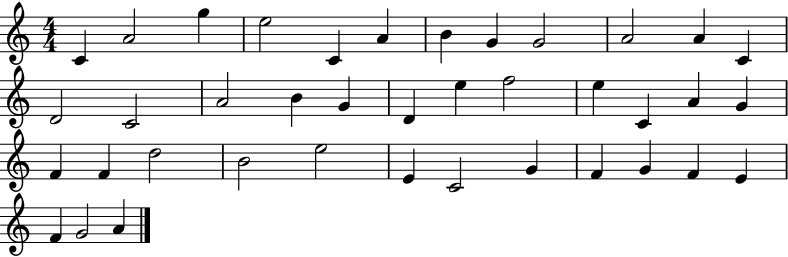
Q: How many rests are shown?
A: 0